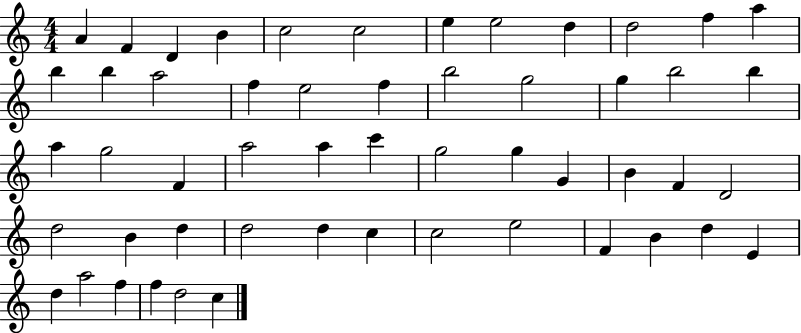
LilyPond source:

{
  \clef treble
  \numericTimeSignature
  \time 4/4
  \key c \major
  a'4 f'4 d'4 b'4 | c''2 c''2 | e''4 e''2 d''4 | d''2 f''4 a''4 | \break b''4 b''4 a''2 | f''4 e''2 f''4 | b''2 g''2 | g''4 b''2 b''4 | \break a''4 g''2 f'4 | a''2 a''4 c'''4 | g''2 g''4 g'4 | b'4 f'4 d'2 | \break d''2 b'4 d''4 | d''2 d''4 c''4 | c''2 e''2 | f'4 b'4 d''4 e'4 | \break d''4 a''2 f''4 | f''4 d''2 c''4 | \bar "|."
}